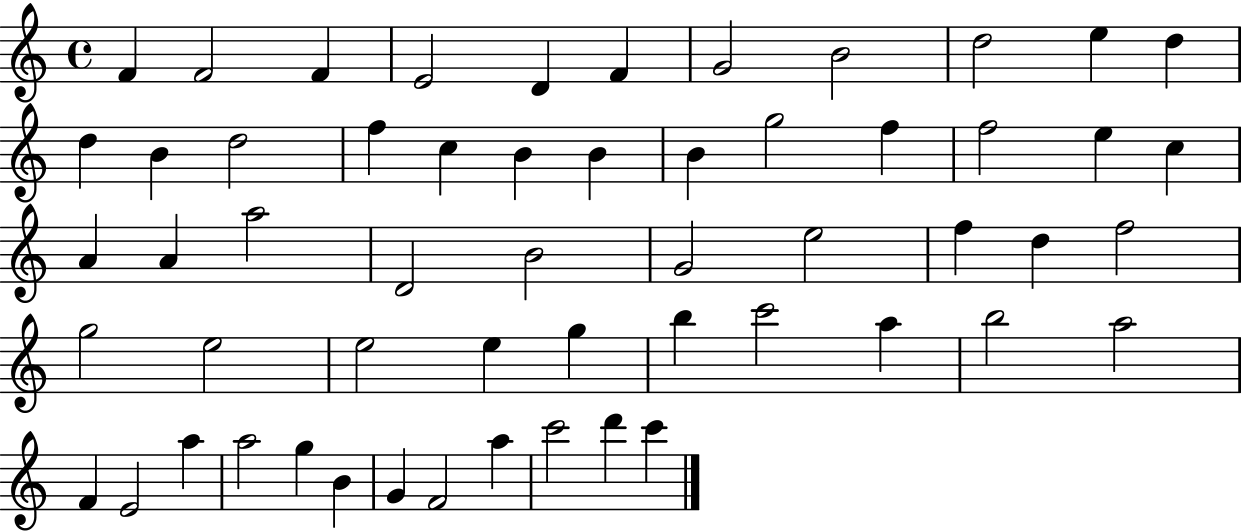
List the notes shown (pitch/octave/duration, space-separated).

F4/q F4/h F4/q E4/h D4/q F4/q G4/h B4/h D5/h E5/q D5/q D5/q B4/q D5/h F5/q C5/q B4/q B4/q B4/q G5/h F5/q F5/h E5/q C5/q A4/q A4/q A5/h D4/h B4/h G4/h E5/h F5/q D5/q F5/h G5/h E5/h E5/h E5/q G5/q B5/q C6/h A5/q B5/h A5/h F4/q E4/h A5/q A5/h G5/q B4/q G4/q F4/h A5/q C6/h D6/q C6/q